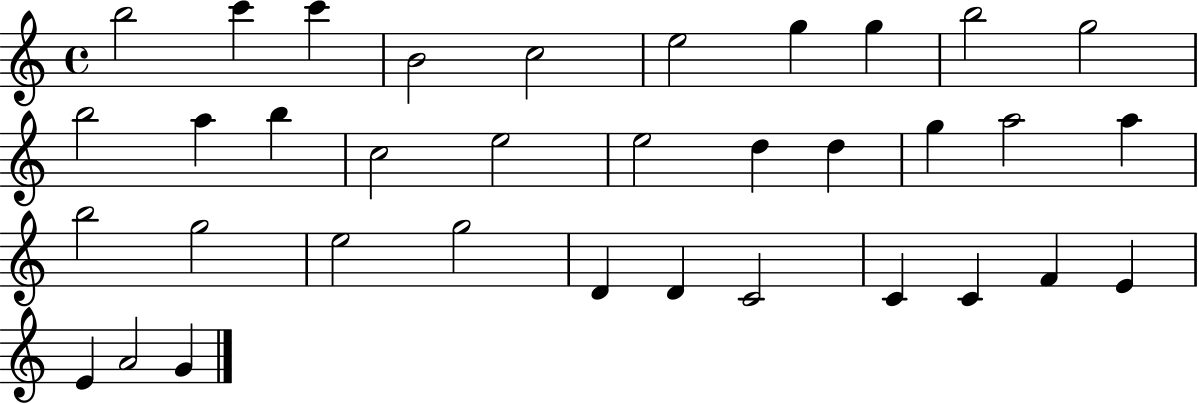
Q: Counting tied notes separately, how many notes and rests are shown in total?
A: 35